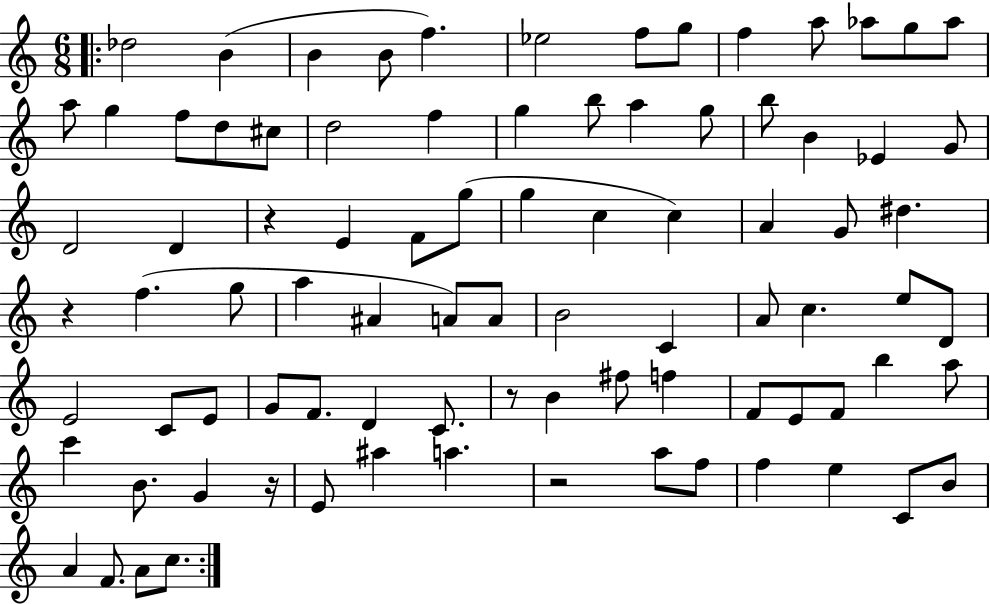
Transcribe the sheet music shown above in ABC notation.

X:1
T:
M:6/8
L:1/8
K:C
|: _d4 (B2 | B2 B f3) | _e4 f g | f2 a _a g _a |
a g2 f d ^c | d4 f2 | g2 b a2 g | b B2 _E2 G |
D4 D2 | z2 E2 F (g | g2 c2 c2) | A2 G ^d3 |
z2 (f3 g | a2 ^A2 =A) =A | B4 C2 | A c3 e D |
E4 C E | G F3/2 D2 C3/2 | z B2 ^f =f2 | F E F b2 a |
c'2 B3/2 G2 z/2 | E ^a2 =a3 | z4 a f | f2 e2 C B |
A2 F3/2 A c3/2 :|